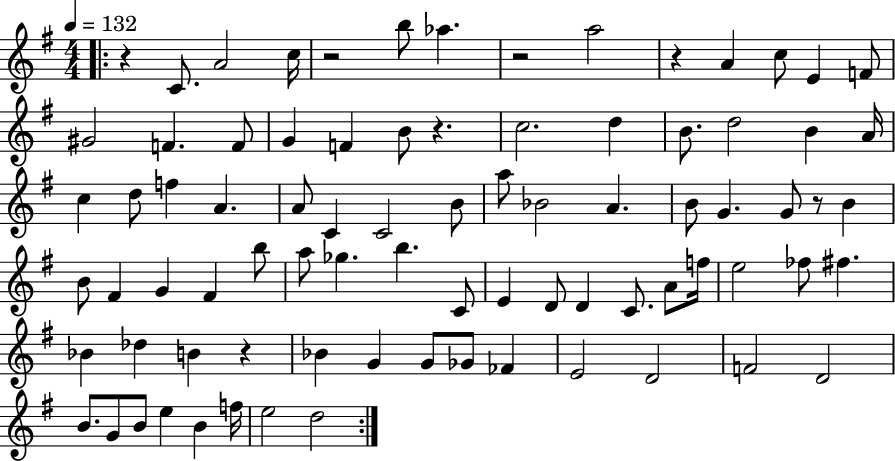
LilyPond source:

{
  \clef treble
  \numericTimeSignature
  \time 4/4
  \key g \major
  \tempo 4 = 132
  \repeat volta 2 { \bar ".|:" r4 c'8. a'2 c''16 | r2 b''8 aes''4. | r2 a''2 | r4 a'4 c''8 e'4 f'8 | \break gis'2 f'4. f'8 | g'4 f'4 b'8 r4. | c''2. d''4 | b'8. d''2 b'4 a'16 | \break c''4 d''8 f''4 a'4. | a'8 c'4 c'2 b'8 | a''8 bes'2 a'4. | b'8 g'4. g'8 r8 b'4 | \break b'8 fis'4 g'4 fis'4 b''8 | a''8 ges''4. b''4. c'8 | e'4 d'8 d'4 c'8. a'8 f''16 | e''2 fes''8 fis''4. | \break bes'4 des''4 b'4 r4 | bes'4 g'4 g'8 ges'8 fes'4 | e'2 d'2 | f'2 d'2 | \break b'8. g'8 b'8 e''4 b'4 f''16 | e''2 d''2 | }
}